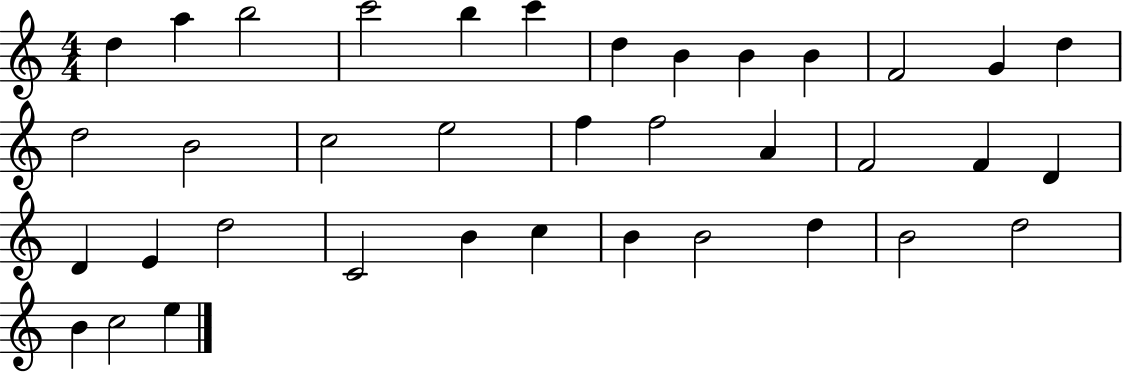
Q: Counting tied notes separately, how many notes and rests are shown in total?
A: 37